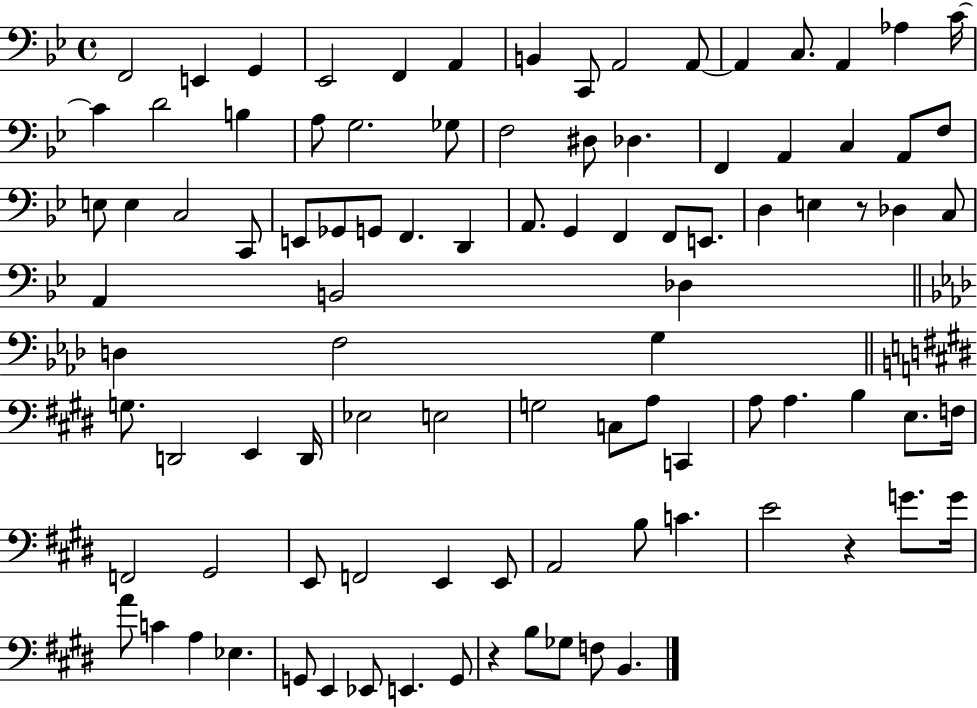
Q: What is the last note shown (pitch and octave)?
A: B2